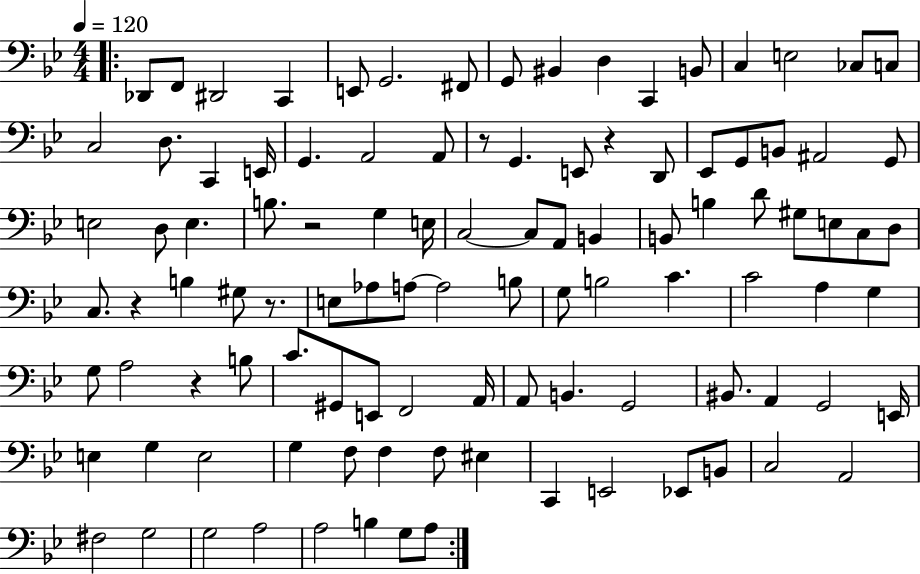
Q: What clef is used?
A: bass